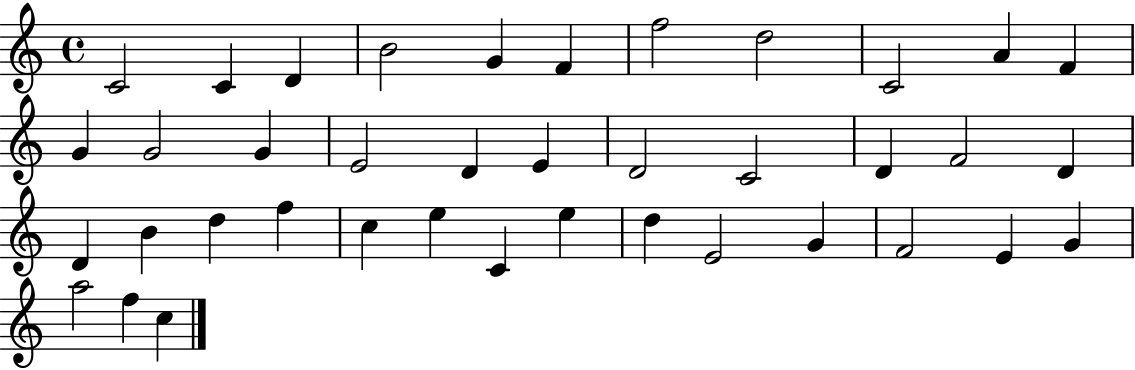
{
  \clef treble
  \time 4/4
  \defaultTimeSignature
  \key c \major
  c'2 c'4 d'4 | b'2 g'4 f'4 | f''2 d''2 | c'2 a'4 f'4 | \break g'4 g'2 g'4 | e'2 d'4 e'4 | d'2 c'2 | d'4 f'2 d'4 | \break d'4 b'4 d''4 f''4 | c''4 e''4 c'4 e''4 | d''4 e'2 g'4 | f'2 e'4 g'4 | \break a''2 f''4 c''4 | \bar "|."
}